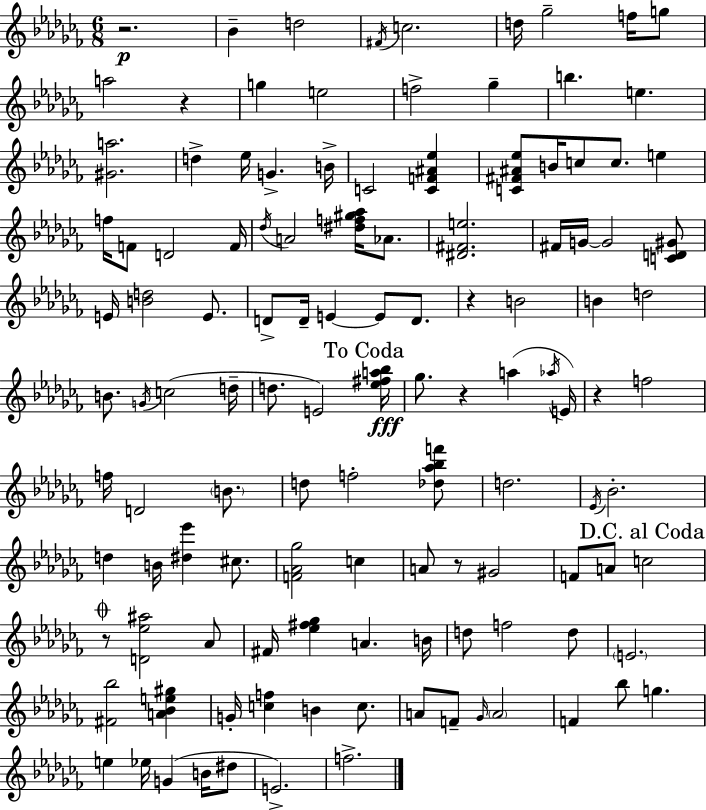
{
  \clef treble
  \numericTimeSignature
  \time 6/8
  \key aes \minor
  r2.\p | bes'4-- d''2 | \acciaccatura { fis'16 } c''2. | d''16 ges''2-- f''16 g''8 | \break a''2 r4 | g''4 e''2 | f''2-> ges''4-- | b''4. e''4. | \break <gis' a''>2. | d''4-> ees''16 g'4.-> b'16-> | c'2 <c' f' ais' ees''>4 | <c' fis' ais' ees''>8 b'16 c''8 c''8. e''4 | \break f''16 f'8 d'2 f'16 | \acciaccatura { des''16 } a'2 <dis'' f'' gis'' aes''>16 aes'8. | <dis' fis' e''>2. | fis'16 g'16~ g'2 <c' d' gis'>8 | \break e'16 <b' d''>2 e'8. | d'8-> d'16-- e'4~ e'8 d'8. | r4 b'2 | b'4 d''2 | \break b'8. \acciaccatura { g'16 } c''2( d''16-- | d''8. e'2) <ees'' fis'' a'' bes''>16\fff | \once \override Score.RehearsalMark.break-visibility = #begin-of-line-invisible \once \override Score.RehearsalMark.self-alignment-X = #RIGHT \mark "To Coda" ges''8. r4 a''4( \acciaccatura { aes''16 } e'16) | r4 f''2 | \break f''16 d'2 \parenthesize b'8. | d''8 f''2-. <des'' aes'' bes'' f'''>8 | d''2. | \acciaccatura { ees'16 } bes'2.-. | \break d''4 b'16 <dis'' ees'''>4 cis''8. | <f' aes' ges''>2 c''4 | a'8 r8 gis'2 | f'8 a'8 c''2 | \break \once \override Score.RehearsalMark.break-visibility = #begin-of-line-invisible \once \override Score.RehearsalMark.self-alignment-X = #RIGHT \mark "D.C. al Coda" <>^\markup { \musicglyph "scripts.coda" } r8 <d' ees'' ais''>2 aes'8 | fis'16 <ees'' fis'' ges''>4 a'4. b'16 | d''8 f''2 d''8 | \parenthesize e'2. | \break <fis' bes''>2 <a' bes' e'' gis''>4 | g'16-. <c'' f''>4 b'4 c''8. | a'8 f'8-- \grace { ges'16 } \parenthesize a'2 | f'4 bes''8 g''4. | \break e''4 ees''16 g'4( b'16 dis''8 | e'2.->) | f''2.-> | \bar "|."
}